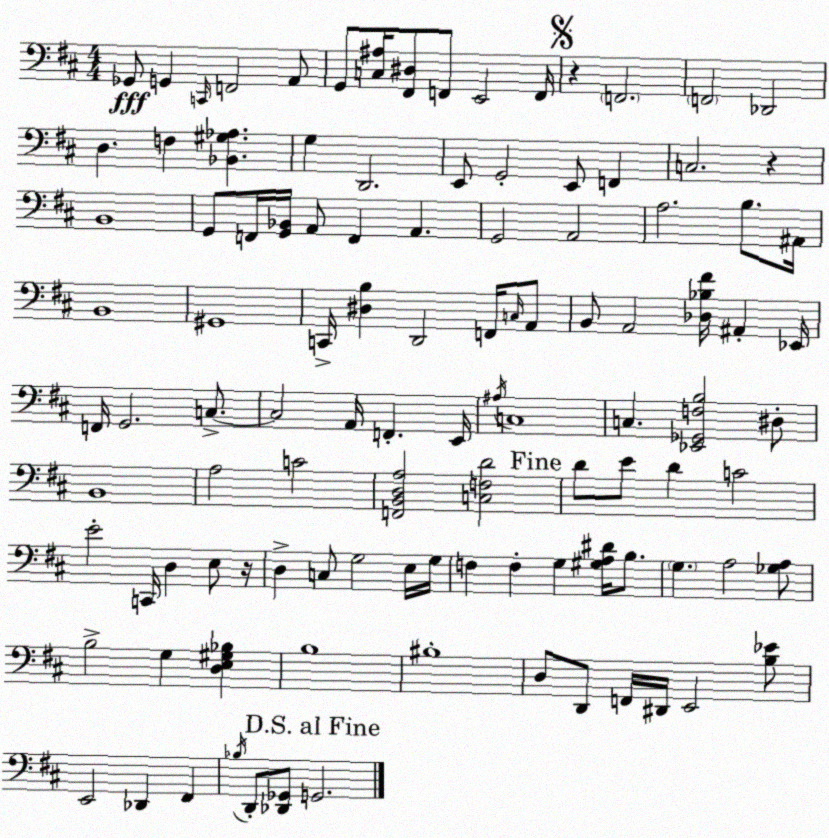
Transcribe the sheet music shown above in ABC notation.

X:1
T:
M:4/4
L:1/8
K:D clef=bass
!fff!_G,, =G,,2 {=C,,/2} =F,,4 A,, | G,, [=C,^A,]/2 [F,,^D,] =F,, E,,4 =F,,/2 !segno!| z2 =F,,6 | =F,,4 _D,,4 |
D,3 =F,2 [_B,,^G,_A,]3 | G,2 D,,6 | E,, .G,,4 E,, =F,,2 | =C,6 z2 |
B,,8 | G,, =F,,/2 [G,,_B,,]/2 A,, =F,,2 A,,3 | G,,4 A,,4 | A,6 B,3/2 ^A,,/2 |
B,,8 | ^G,,8 | !accent!=C,,/2 [^D,B,]2 =D,,4 =F,,/2 {=C,/2} A,, | B,, A,,4 [_D,_B,F]/2 .^A,,2 _E,,/2 |
=F,,/2 G,,6 !accent!=C,3/2- | =C,4 A,,/2 .=F,,3 E,,/2 | {/^A,/2} =C,8 | =C,3 [_E,,_G,,=F,B,]4 .^D, |
B,,8 | A,4 =C4 | [=F,,B,,D,A,]4 [=C,=F,D]4 "^Fine"| D E D2 =C4 |
.E4 =C,,/2 D,2 E, z/2 | !accent!D,2 =C, G,4 E,/2 G,/2 | =F,2 .=F,2 G,2 [^G,A,^D]/2 B,3/2 | G,3 A,4 [_G,A,] |
!accent!B,4 G,2 [D,E,^G,_B,]2 | B,8 | .^B,8 | D, D,, =F,,/2 ^D,,/2 E,,4 [B,_E] |
E,,4 _D,,2 F,,2 | {/_B,/2} .D,, [_D,,_G,,] =G,,6 "^D.S. al Fine"|]